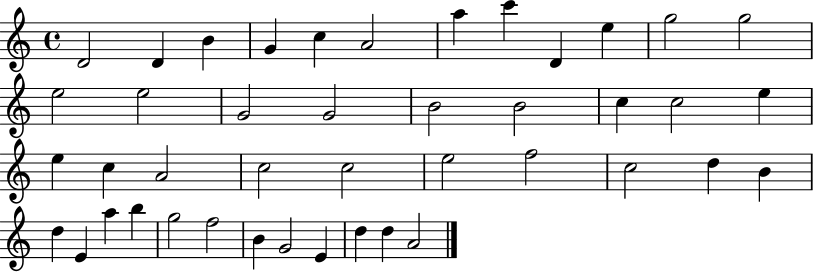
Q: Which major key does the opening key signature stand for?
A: C major